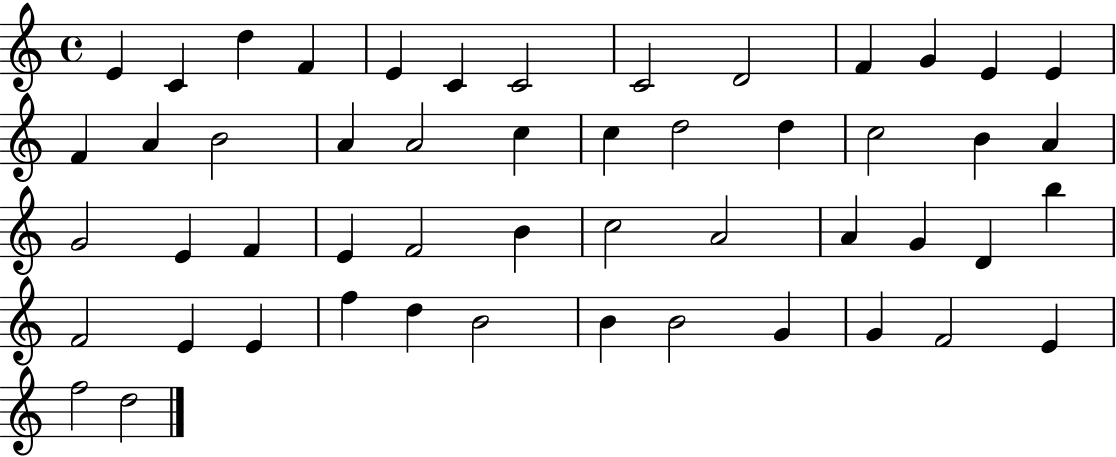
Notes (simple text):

E4/q C4/q D5/q F4/q E4/q C4/q C4/h C4/h D4/h F4/q G4/q E4/q E4/q F4/q A4/q B4/h A4/q A4/h C5/q C5/q D5/h D5/q C5/h B4/q A4/q G4/h E4/q F4/q E4/q F4/h B4/q C5/h A4/h A4/q G4/q D4/q B5/q F4/h E4/q E4/q F5/q D5/q B4/h B4/q B4/h G4/q G4/q F4/h E4/q F5/h D5/h